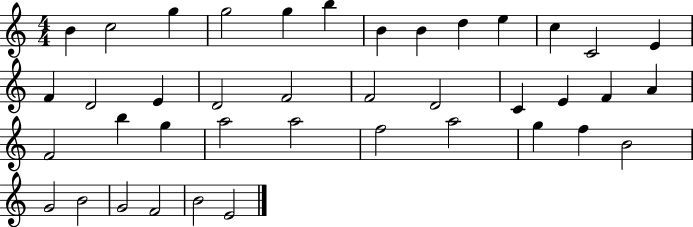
{
  \clef treble
  \numericTimeSignature
  \time 4/4
  \key c \major
  b'4 c''2 g''4 | g''2 g''4 b''4 | b'4 b'4 d''4 e''4 | c''4 c'2 e'4 | \break f'4 d'2 e'4 | d'2 f'2 | f'2 d'2 | c'4 e'4 f'4 a'4 | \break f'2 b''4 g''4 | a''2 a''2 | f''2 a''2 | g''4 f''4 b'2 | \break g'2 b'2 | g'2 f'2 | b'2 e'2 | \bar "|."
}